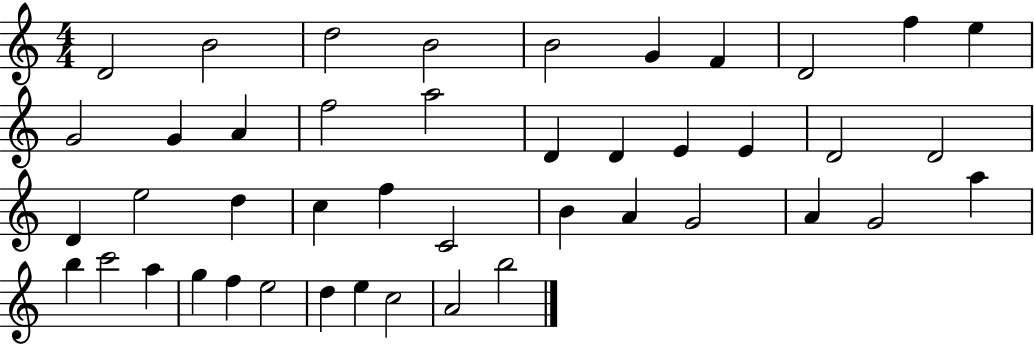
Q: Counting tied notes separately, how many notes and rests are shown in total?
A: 44